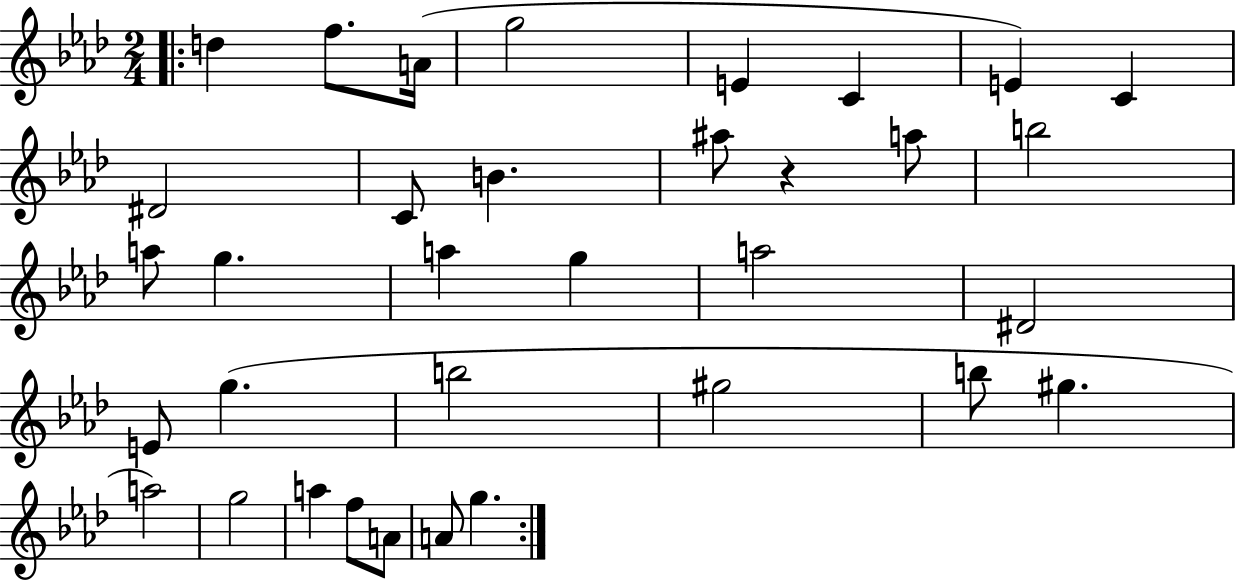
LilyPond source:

{
  \clef treble
  \numericTimeSignature
  \time 2/4
  \key aes \major
  \repeat volta 2 { \bar ".|:" d''4 f''8. a'16( | g''2 | e'4 c'4 | e'4) c'4 | \break dis'2 | c'8 b'4. | ais''8 r4 a''8 | b''2 | \break a''8 g''4. | a''4 g''4 | a''2 | dis'2 | \break e'8 g''4.( | b''2 | gis''2 | b''8 gis''4. | \break a''2) | g''2 | a''4 f''8 a'8 | a'8 g''4. | \break }
}